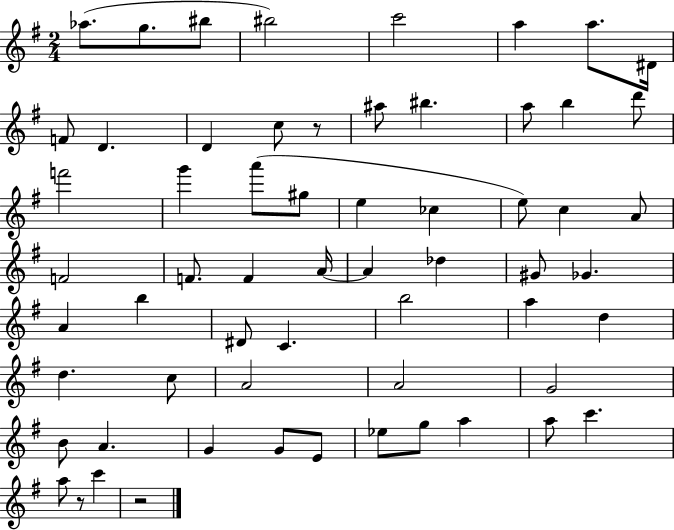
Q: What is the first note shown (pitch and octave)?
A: Ab5